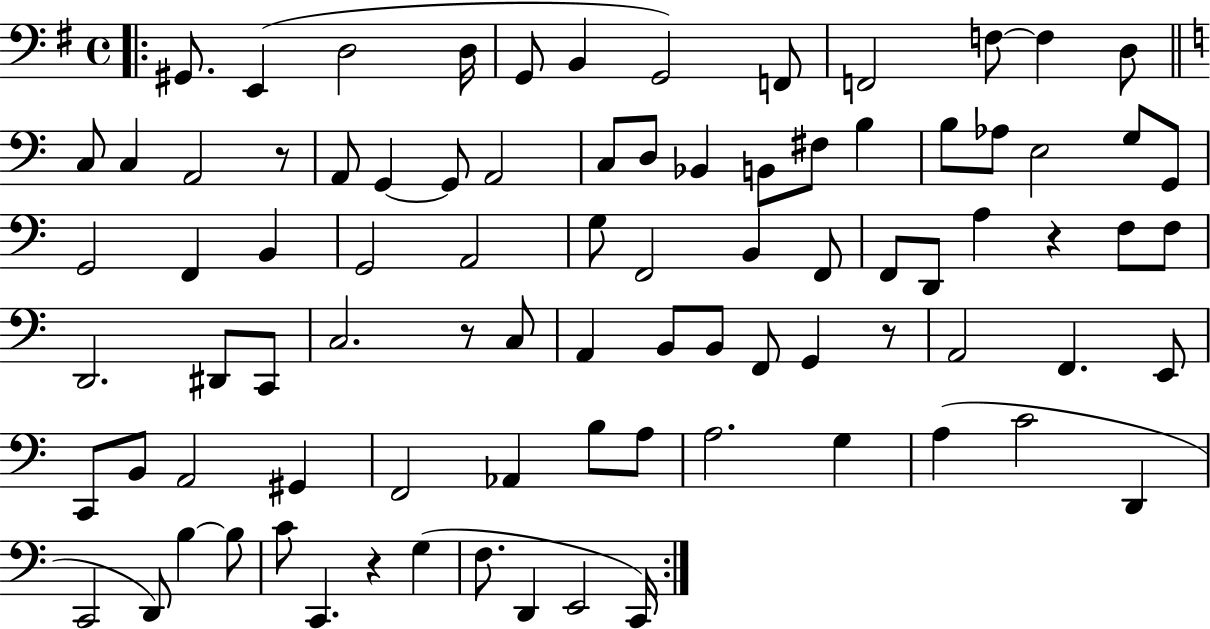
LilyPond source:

{
  \clef bass
  \time 4/4
  \defaultTimeSignature
  \key g \major
  \repeat volta 2 { \bar ".|:" gis,8. e,4( d2 d16 | g,8 b,4 g,2) f,8 | f,2 f8~ f4 d8 | \bar "||" \break \key c \major c8 c4 a,2 r8 | a,8 g,4~ g,8 a,2 | c8 d8 bes,4 b,8 fis8 b4 | b8 aes8 e2 g8 g,8 | \break g,2 f,4 b,4 | g,2 a,2 | g8 f,2 b,4 f,8 | f,8 d,8 a4 r4 f8 f8 | \break d,2. dis,8 c,8 | c2. r8 c8 | a,4 b,8 b,8 f,8 g,4 r8 | a,2 f,4. e,8 | \break c,8 b,8 a,2 gis,4 | f,2 aes,4 b8 a8 | a2. g4 | a4( c'2 d,4 | \break c,2 d,8) b4~ b8 | c'8 c,4. r4 g4( | f8. d,4 e,2 c,16) | }
}